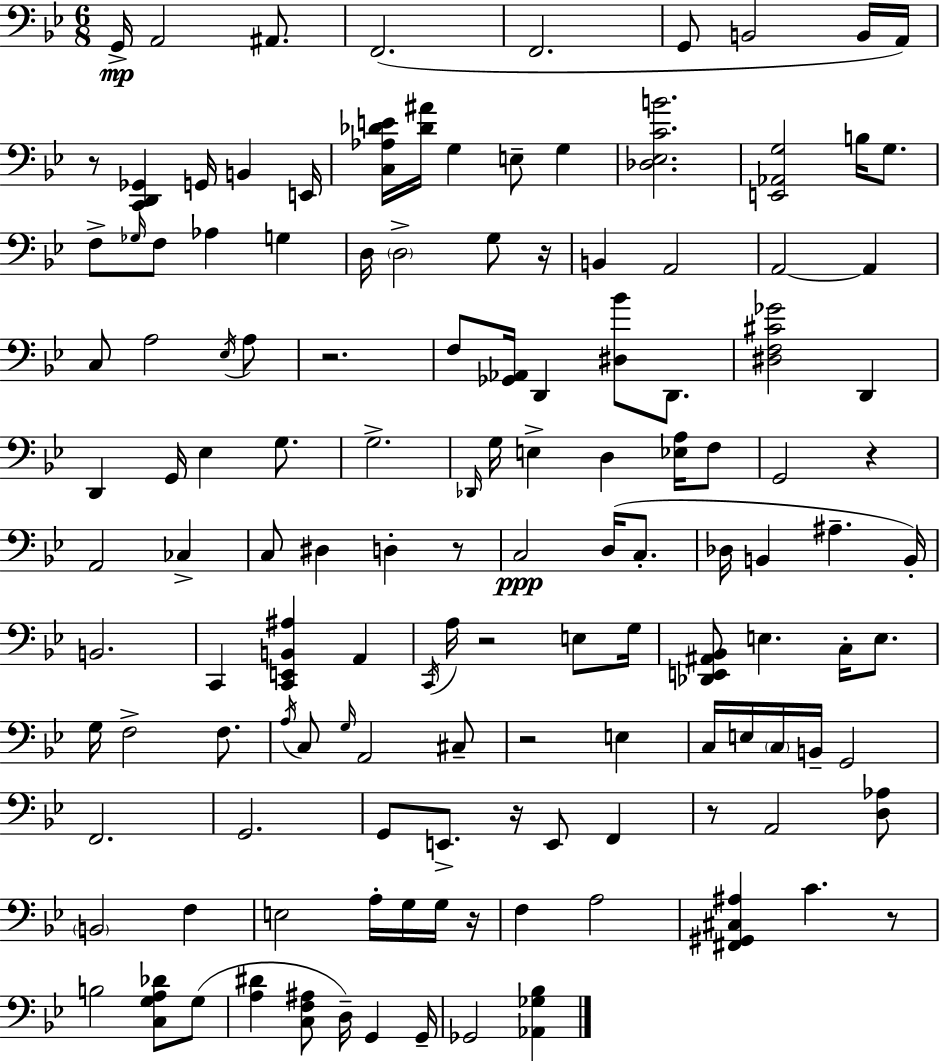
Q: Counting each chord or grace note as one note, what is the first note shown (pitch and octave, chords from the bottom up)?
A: G2